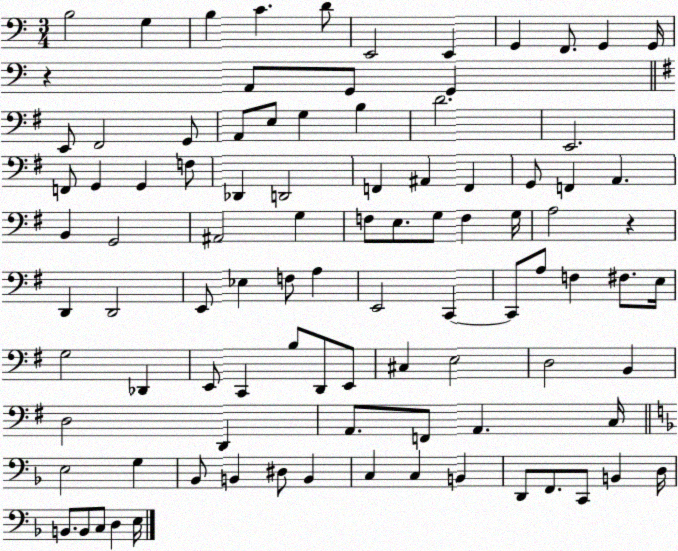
X:1
T:
M:3/4
L:1/8
K:C clef=bass
B,4 G,2 | B,2 C3 D | E,,4 E,,2 | G,,2 F,,3/2 G,,2 G,,/2 |
z2 A,, G,, G,,2 ||
K:G clef=bass
E,, F,,4 G,, | A,, E, G,2 B,2 | D6 | E,,6 |
=F,, G,,2 G,,2 =F, | _D,,2 =D,,4 | =F,,2 ^A,,2 =F,,2 | G,, =F,,2 A,,3 |
B,,2 G,,4 | ^A,,4 G,2 | =F, E,3/2 G, =F,2 G,/2 | A,4 z2 |
D,,2 D,,4 | E,, _E,2 =F, A,2 | E,,4 C,,2- | C,, A, =F,2 ^F,3/2 E,/2 |
G,4 _D,,2 | E,, C,,2 B, D,, E,, | ^C,2 E,4 | D,4 B,,2 |
D,4 D,,2 | A,,3/2 =F,, A,,3 C,/2 ||
K:F clef=bass
E,4 G,2 | B,, =B,,2 ^D, =B,,2 | C,2 C,2 =B,,2 | D,, F,,3/2 C,, =B,,2 D,/2 |
=B,,3/2 =B,, C, D,2 E,/2 |]